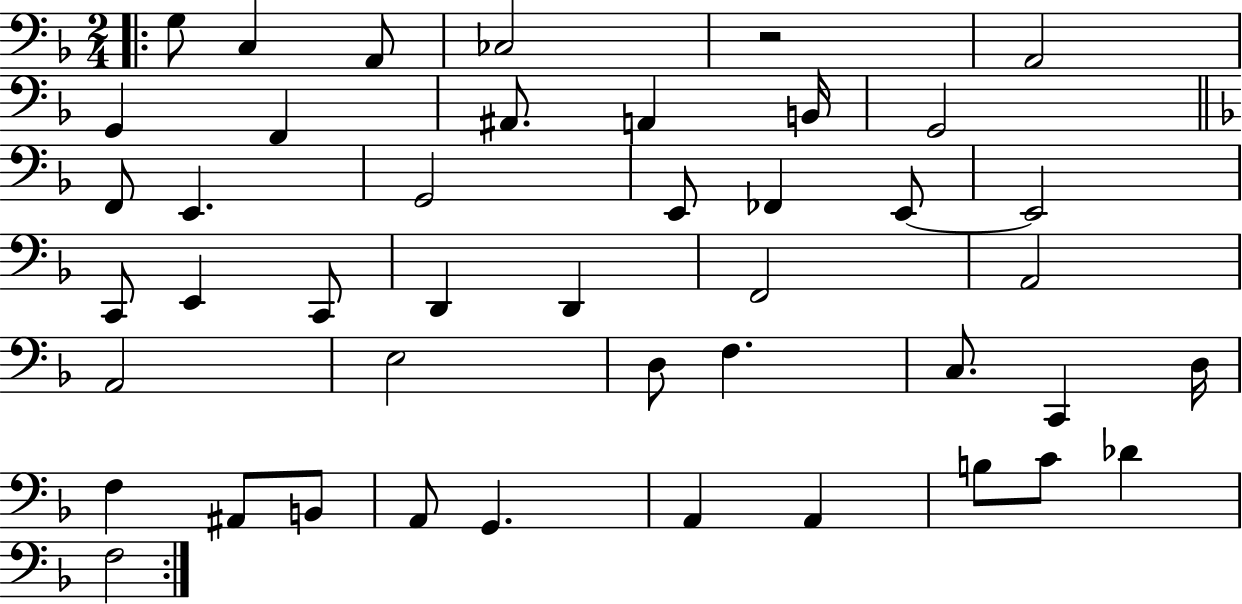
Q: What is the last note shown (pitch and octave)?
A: F3